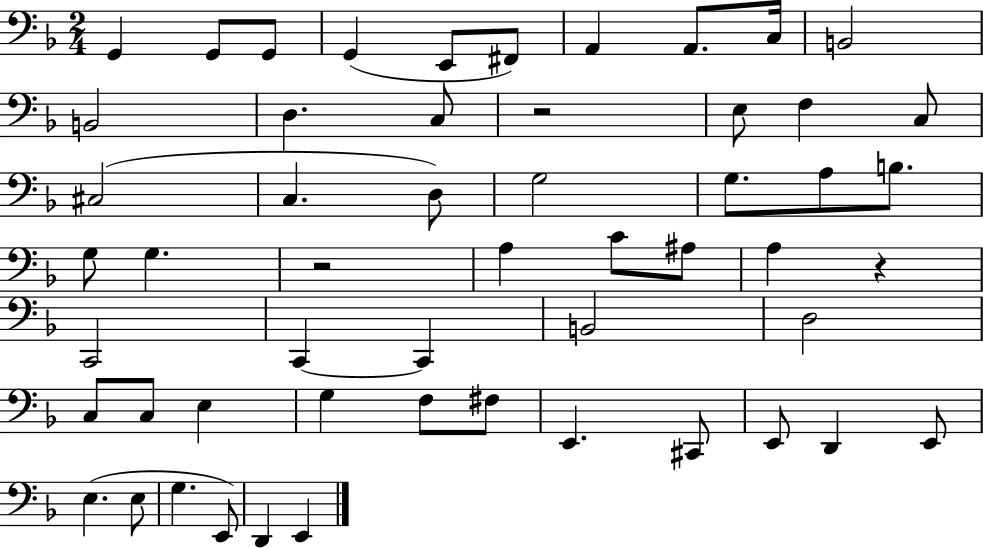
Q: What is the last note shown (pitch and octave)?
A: E2